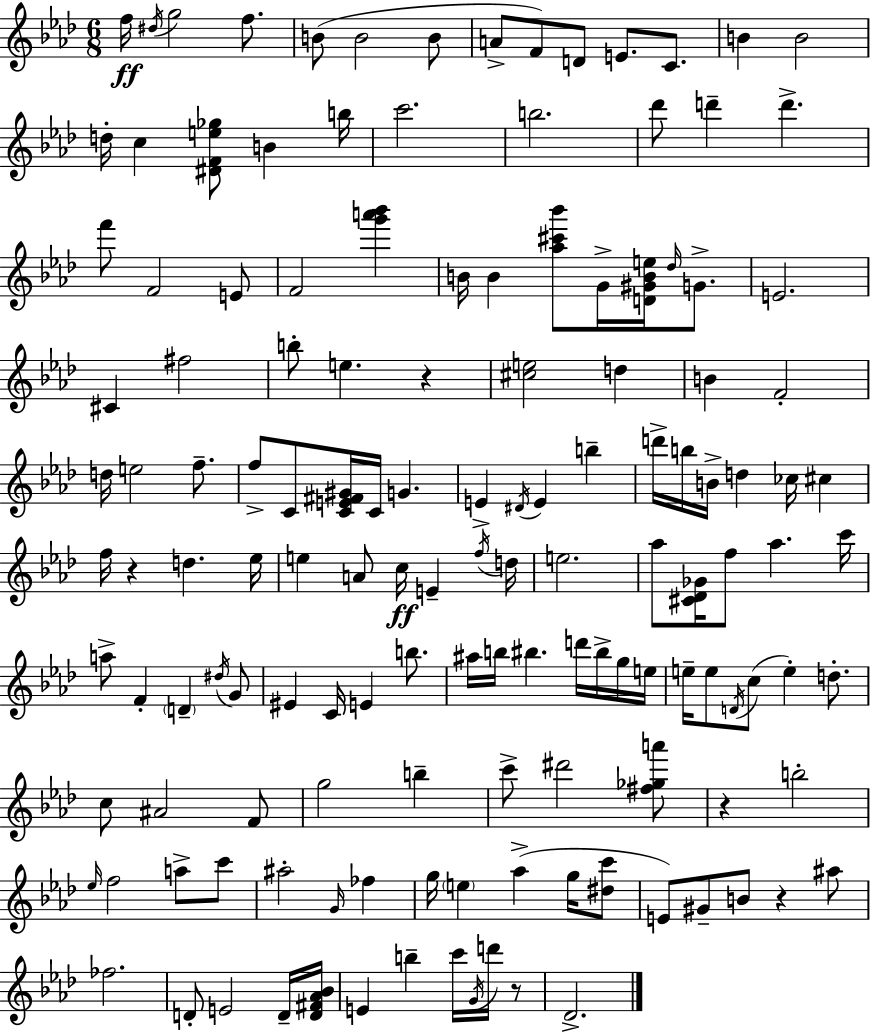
{
  \clef treble
  \numericTimeSignature
  \time 6/8
  \key aes \major
  f''16\ff \acciaccatura { dis''16 } g''2 f''8. | b'8( b'2 b'8 | a'8-> f'8) d'8 e'8. c'8. | b'4 b'2 | \break d''16-. c''4 <dis' f' e'' ges''>8 b'4 b''16 | c'''2. | b''2. | des'''8 d'''4-- d'''4.-> | \break f'''8 f'2 e'8 | f'2 <g''' a''' bes'''>4 | b'16 b'4 <aes'' cis''' bes'''>8 g'16-> <d' gis' b' e''>16 \grace { des''16 } g'8.-> | e'2. | \break cis'4 fis''2 | b''8-. e''4. r4 | <cis'' e''>2 d''4 | b'4 f'2-. | \break d''16 e''2 f''8.-- | f''8-> c'8 <c' e' fis' gis'>16 c'16 g'4. | e'4-> \acciaccatura { dis'16 } e'4 b''4-- | d'''16-> b''16 b'16-> d''4 ces''16 cis''4 | \break f''16 r4 d''4. ees''16 | e''4 a'8 c''16\ff e'4-- \acciaccatura { f''16 } d''16 | e''2. | aes''8 <cis' des' ges'>16 f''8 aes''4. c'''16 | \break a''8-> f'4-. \parenthesize d'4-- \acciaccatura { dis''16 } g'8 | eis'4 c'16 e'4 b''8. | ais''16 b''16 bis''4. d'''16 bis''16-> g''16 e''16 | e''16-- e''8 \acciaccatura { d'16 }( c''8 e''4-.) d''8.-. | \break c''8 ais'2 f'8 | g''2 b''4-- | c'''8-> dis'''2 <fis'' ges'' a'''>8 | r4 b''2-. | \break \grace { ees''16 } f''2 a''8-> c'''8 | ais''2-. \grace { g'16 } fes''4 | g''16 \parenthesize e''4 aes''4->( g''16 <dis'' c'''>8 | e'8) gis'8-- b'8 r4 ais''8 | \break fes''2. | d'8-. e'2 d'16-- <d' fis' aes' bes'>16 | e'4 b''4-- c'''16 \acciaccatura { g'16 } d'''16 r8 | des'2.-> | \break \bar "|."
}